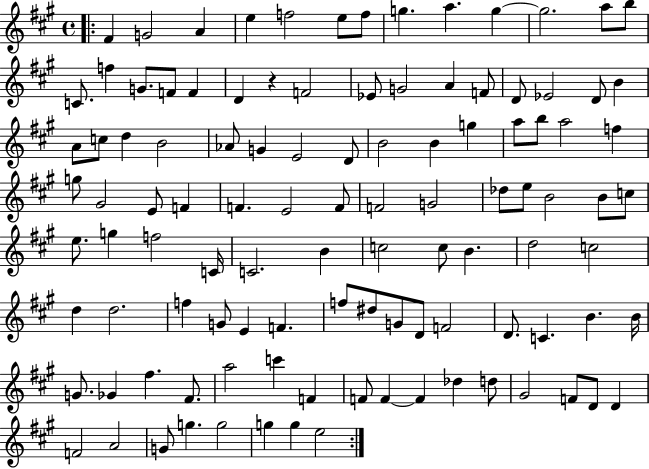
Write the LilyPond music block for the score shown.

{
  \clef treble
  \time 4/4
  \defaultTimeSignature
  \key a \major
  \repeat volta 2 { \bar ".|:" fis'4 g'2 a'4 | e''4 f''2 e''8 f''8 | g''4. a''4. g''4~ | g''2. a''8 b''8 | \break c'8. f''4 g'8. f'8 f'4 | d'4 r4 f'2 | ees'8 g'2 a'4 f'8 | d'8 ees'2 d'8 b'4 | \break a'8 c''8 d''4 b'2 | aes'8 g'4 e'2 d'8 | b'2 b'4 g''4 | a''8 b''8 a''2 f''4 | \break g''8 gis'2 e'8 f'4 | f'4. e'2 f'8 | f'2 g'2 | des''8 e''8 b'2 b'8 c''8 | \break e''8. g''4 f''2 c'16 | c'2. b'4 | c''2 c''8 b'4. | d''2 c''2 | \break d''4 d''2. | f''4 g'8 e'4 f'4. | f''8 dis''8 g'8 d'8 f'2 | d'8. c'4. b'4. b'16 | \break g'8. ges'4 fis''4. fis'8. | a''2 c'''4 f'4 | f'8 f'4~ f'4 des''4 d''8 | gis'2 f'8 d'8 d'4 | \break f'2 a'2 | g'8 g''4. g''2 | g''4 g''4 e''2 | }
}